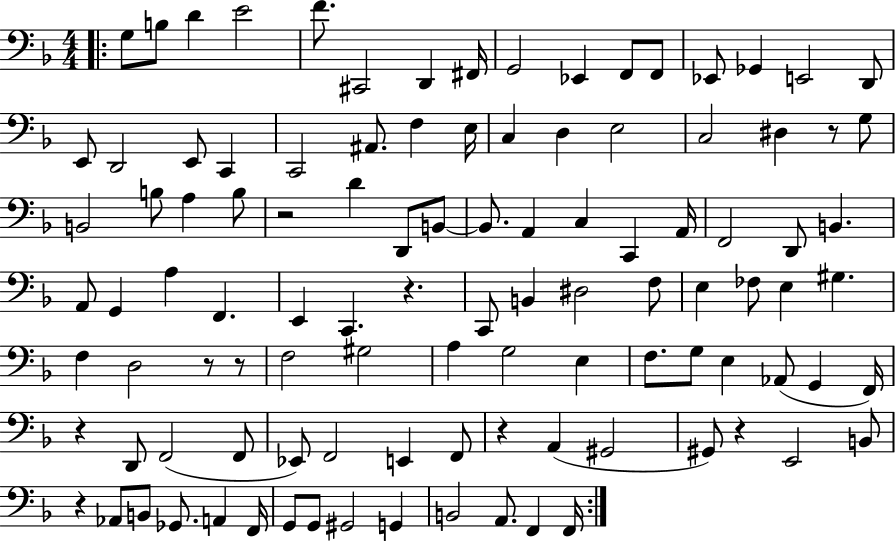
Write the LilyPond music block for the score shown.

{
  \clef bass
  \numericTimeSignature
  \time 4/4
  \key f \major
  \repeat volta 2 { \bar ".|:" g8 b8 d'4 e'2 | f'8. cis,2 d,4 fis,16 | g,2 ees,4 f,8 f,8 | ees,8 ges,4 e,2 d,8 | \break e,8 d,2 e,8 c,4 | c,2 ais,8. f4 e16 | c4 d4 e2 | c2 dis4 r8 g8 | \break b,2 b8 a4 b8 | r2 d'4 d,8 b,8~ | b,8. a,4 c4 c,4 a,16 | f,2 d,8 b,4. | \break a,8 g,4 a4 f,4. | e,4 c,4. r4. | c,8 b,4 dis2 f8 | e4 fes8 e4 gis4. | \break f4 d2 r8 r8 | f2 gis2 | a4 g2 e4 | f8. g8 e4 aes,8( g,4 f,16) | \break r4 d,8 f,2( f,8 | ees,8) f,2 e,4 f,8 | r4 a,4( gis,2 | gis,8) r4 e,2 b,8 | \break r4 aes,8 b,8 ges,8. a,4 f,16 | g,8 g,8 gis,2 g,4 | b,2 a,8. f,4 f,16 | }
}